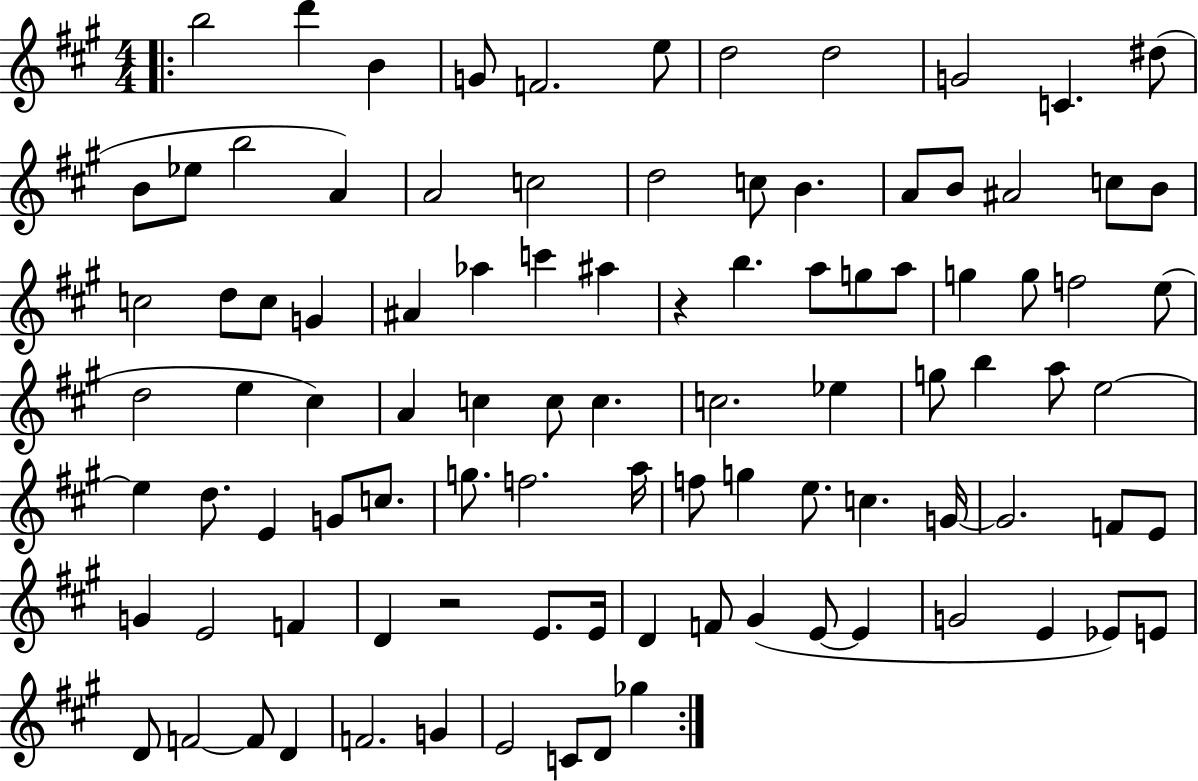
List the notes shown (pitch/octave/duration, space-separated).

B5/h D6/q B4/q G4/e F4/h. E5/e D5/h D5/h G4/h C4/q. D#5/e B4/e Eb5/e B5/h A4/q A4/h C5/h D5/h C5/e B4/q. A4/e B4/e A#4/h C5/e B4/e C5/h D5/e C5/e G4/q A#4/q Ab5/q C6/q A#5/q R/q B5/q. A5/e G5/e A5/e G5/q G5/e F5/h E5/e D5/h E5/q C#5/q A4/q C5/q C5/e C5/q. C5/h. Eb5/q G5/e B5/q A5/e E5/h E5/q D5/e. E4/q G4/e C5/e. G5/e. F5/h. A5/s F5/e G5/q E5/e. C5/q. G4/s G4/h. F4/e E4/e G4/q E4/h F4/q D4/q R/h E4/e. E4/s D4/q F4/e G#4/q E4/e E4/q G4/h E4/q Eb4/e E4/e D4/e F4/h F4/e D4/q F4/h. G4/q E4/h C4/e D4/e Gb5/q